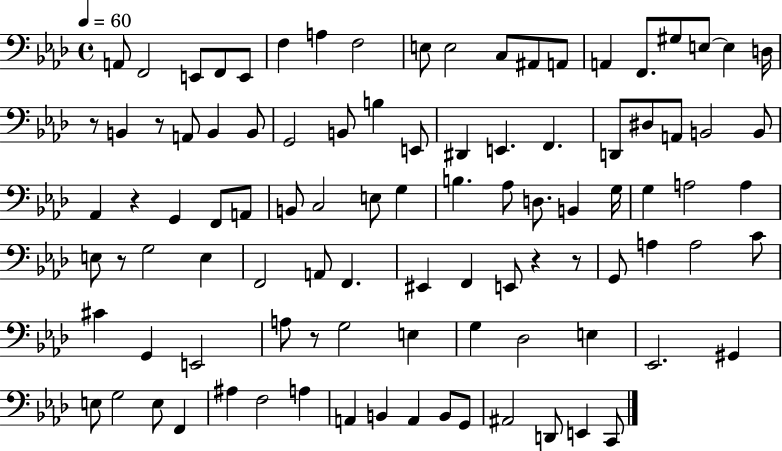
{
  \clef bass
  \time 4/4
  \defaultTimeSignature
  \key aes \major
  \tempo 4 = 60
  a,8 f,2 e,8 f,8 e,8 | f4 a4 f2 | e8 e2 c8 ais,8 a,8 | a,4 f,8. gis8 e8~ e4 d16 | \break r8 b,4 r8 a,8 b,4 b,8 | g,2 b,8 b4 e,8 | dis,4 e,4. f,4. | d,8 dis8 a,8 b,2 b,8 | \break aes,4 r4 g,4 f,8 a,8 | b,8 c2 e8 g4 | b4. aes8 d8. b,4 g16 | g4 a2 a4 | \break e8 r8 g2 e4 | f,2 a,8 f,4. | eis,4 f,4 e,8 r4 r8 | g,8 a4 a2 c'8 | \break cis'4 g,4 e,2 | a8 r8 g2 e4 | g4 des2 e4 | ees,2. gis,4 | \break e8 g2 e8 f,4 | ais4 f2 a4 | a,4 b,4 a,4 b,8 g,8 | ais,2 d,8 e,4 c,8 | \break \bar "|."
}